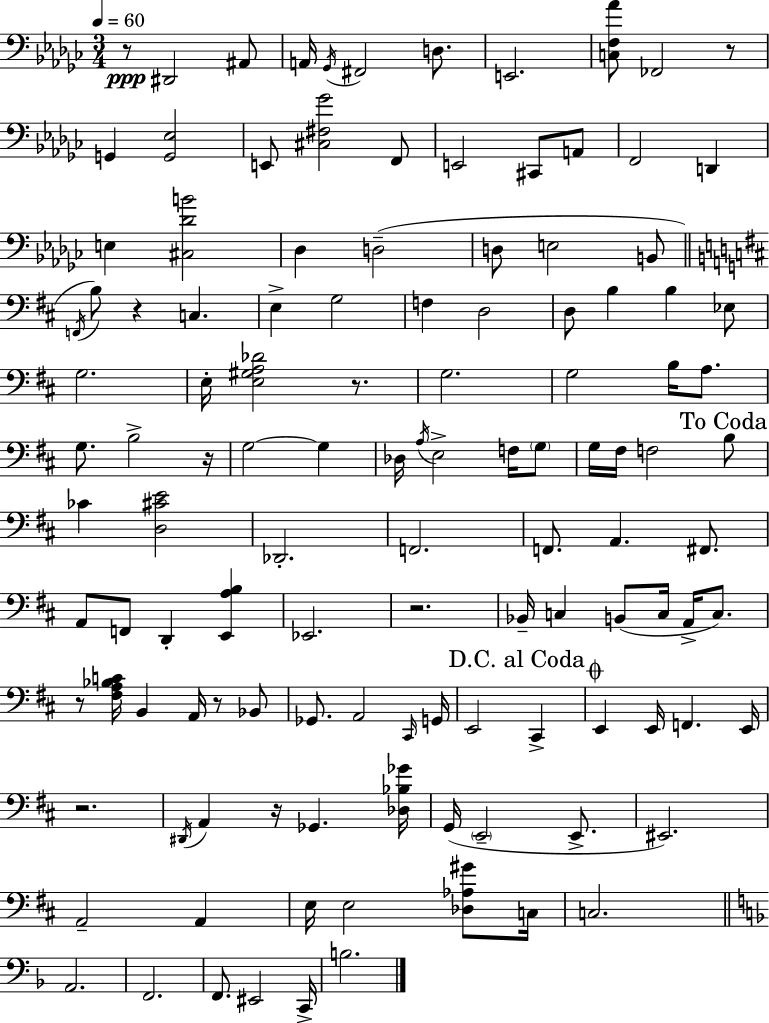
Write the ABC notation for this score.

X:1
T:
M:3/4
L:1/8
Q:1/4=60
K:Ebm clef=bass
!ppp!z ^D,,4 ^A,, | =A,,/2 {/G,,/2} ^F,,4 =D,3/2 | =E,,6 | [=C,F,A] _F,,4 z |
=G,,2 [=G,,E,]4 | =E,, [^C,^F,G]4 =F,, | =E,,4 ^C,, =A,, | F,,4 =D,,2 |
=E,2 [^C,D=B]4 | D,2 (!tenuto!=D,4 | =D, =E,4 =B,, ||
K:Bm clef=bass
{/=F,,/2} B,) z2 =C,3 | !accent!E,2 G,4 | =F,2 D,4 | D, B,2 B,2 _E, |
G,6 | .E,/2 [E,^G,A,_D]4 z3/2 | G,6 | G,4 B,/2 A,3/2 |
G,3/2 !accent!B,4 z/2 | G,4- G,2 | _D,/2 {/A,/2} !accent!E,4 =F,/2 G, | G,/2 F,/2 =F,4 B, "^To Coda"|
_C2 [D,^CE]4 | ._D,,6 | =F,,6 | =F,,3/2 A,,3 ^F,,3/2 |
A,, =F,, .D,,2 [E,,A,B,]2 | _E,,6 | z6 | !tenuto!_B,,/2 =C,2 (=B,, =C,/2 !accent!A,,/2 =C,3/2) |
z [F,A,_B,=C]/2 =B,,2 A,,/2 z _B,, | _G,,3/2 A,,4 {C,,/2} =G,,/2 | E,,4 !accent!C,,2 "^D.C. al Coda"| !coda!E,,2 E,,/2 =F,,3 E,,/2 |
z6 | {/^D,,/2} A,,2 z/2 _G,,3 [_D,_B,_G]/2 | (G,,/2 !tenuto!E,,4 !accent!E,,3/2 | ^E,,6) |
!tenuto!A,,4 A,,2 | E,/2 E,4 [_D,_A,^G] =C,/2 | =C,6 ||
K:Dm clef=bass
A,,6 | F,,6 | F,,3/2 ^E,,4 !accent!C,,/2 | =B,6 |]